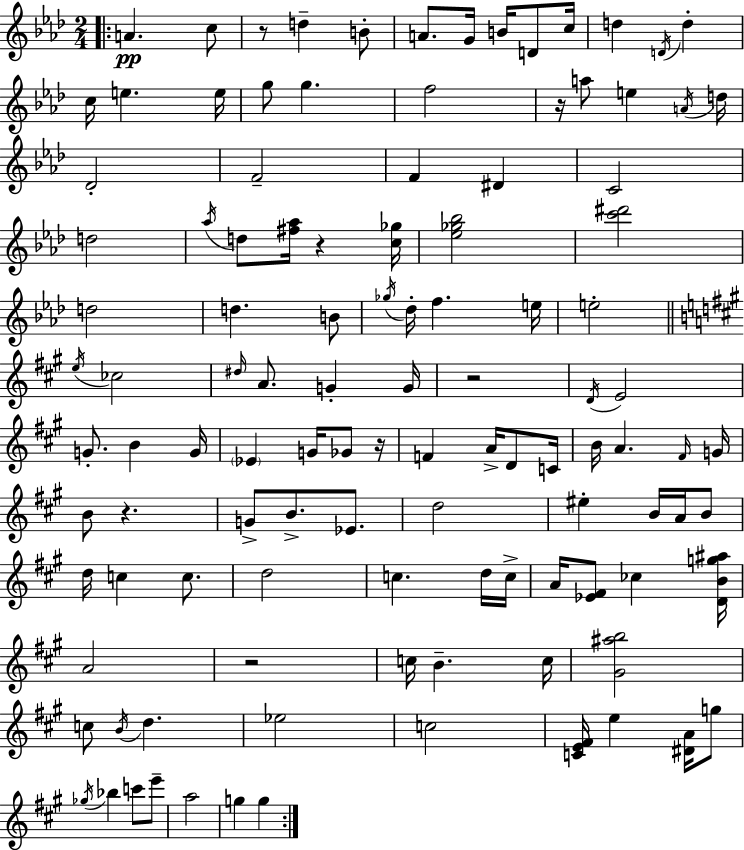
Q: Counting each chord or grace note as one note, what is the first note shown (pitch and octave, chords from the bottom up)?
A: A4